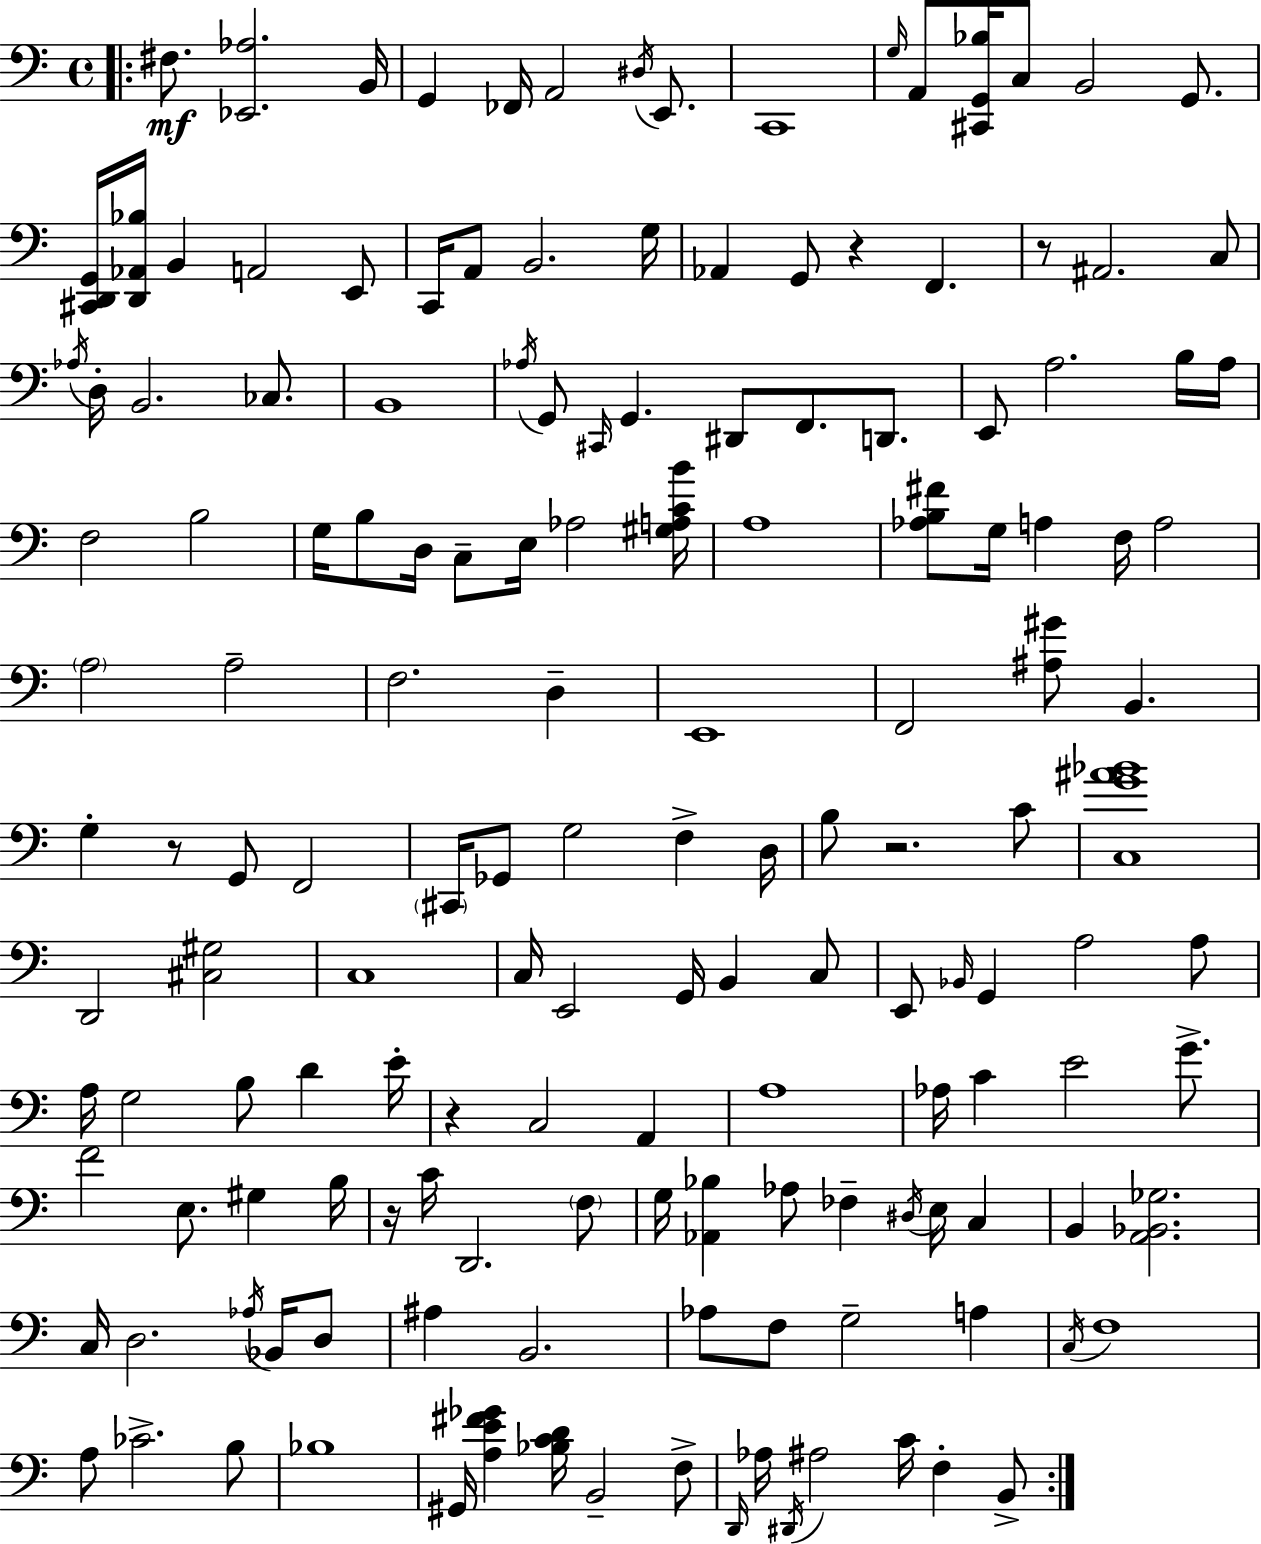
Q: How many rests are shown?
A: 6